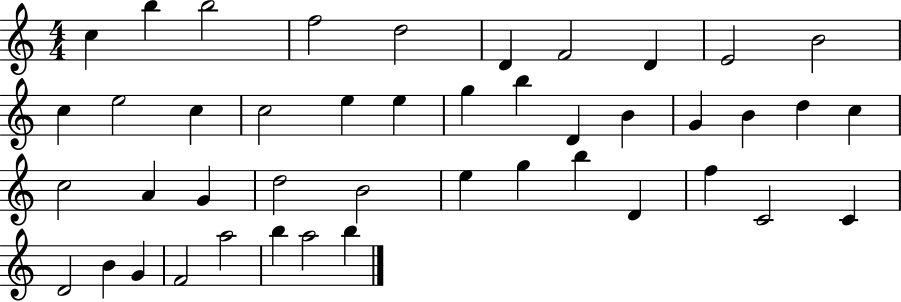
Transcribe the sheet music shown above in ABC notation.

X:1
T:
M:4/4
L:1/8
K:C
c2 b2 b4 | f4 d4 | D2 F4 D2 | E4 B4 |
c2 e4 c2 | c4 e2 e2 | g2 b2 D2 B2 | G2 B2 d2 c2 |
c4 A2 G2 | d4 B4 | e2 g2 b2 D2 | f2 C4 C2 |
D4 B2 G2 | F4 a4 | b2 a4 b2 |]